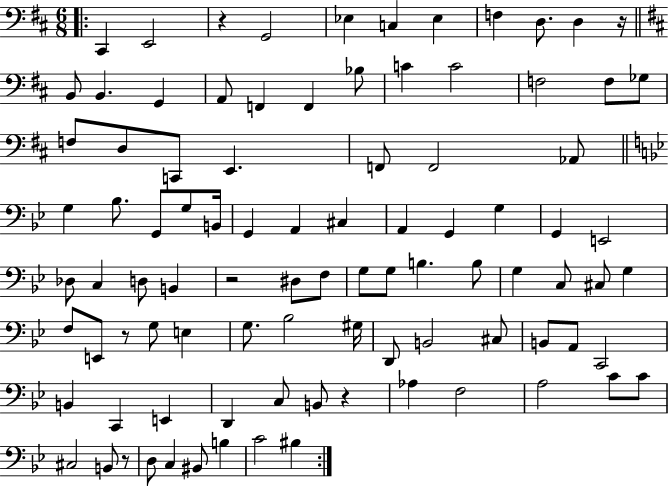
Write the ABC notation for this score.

X:1
T:
M:6/8
L:1/8
K:D clef=bass
|: C,,2 E,,4 | z2 G,,4 | _E,2 =C,2 _E,2 | =F,2 D,3/2 D,2 z/2 ||
K:Bm clef=bass
B,, B,,3 G,,2 | A,, =F,,2 =F,,2 _B, | =C2 =C4 | =F,4 =F, _G, |
=F, D, =C,, E,,3 | =F,, =F,,4 _A,, ||
K:Gm clef=bass
G,2 B,3/2 G,, G, =B,,/2 | G,,2 A,,2 ^C,2 | A,,2 G,,2 G,2 | G,,2 =E,,4 |
_D, C,2 =D, =B,,2 | z4 ^D, F, | G, G, =B,3 =B, | G,2 C, ^C, G,2 |
F, =E,, z G, =E,2 | G,3/2 B,4 ^G,/2 | D,, =B,,4 ^C, | =B,, A,, C,,4 |
=B,,2 C,,2 =E,,2 | D,,2 C, =B,, z2 | _A,2 F,4 | A,4 C C |
^C,4 =B,, z | D, C,2 ^B,, =B,2 | C4 ^B,2 :|